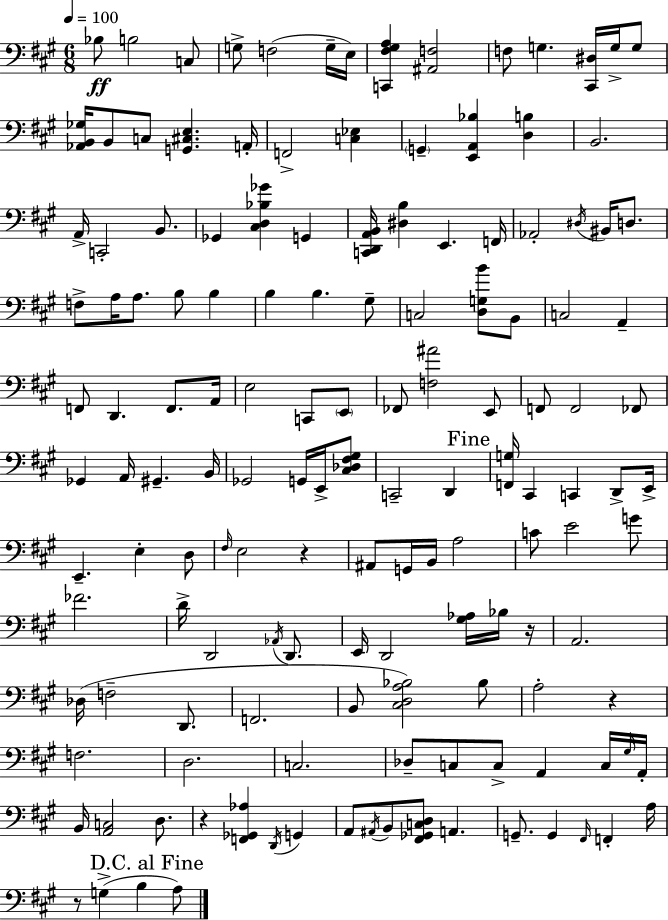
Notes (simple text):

Bb3/e B3/h C3/e G3/e F3/h G3/s E3/s [C2,F#3,G#3,A3]/q [A#2,F3]/h F3/e G3/q. [C#2,D#3]/s G3/s G3/e [Ab2,B2,Gb3]/s B2/e C3/e [G2,C#3,E3]/q. A2/s F2/h [C3,Eb3]/q G2/q [E2,A2,Bb3]/q [D3,B3]/q B2/h. A2/s C2/h B2/e. Gb2/q [C#3,D3,Bb3,Gb4]/q G2/q [C2,D2,A2,B2]/s [D#3,B3]/q E2/q. F2/s Ab2/h {D#3/s} B#2/s D3/e. F3/e A3/s A3/e. B3/e B3/q B3/q B3/q. G#3/e C3/h [D3,G3,B4]/e B2/e C3/h A2/q F2/e D2/q. F2/e. A2/s E3/h C2/e E2/e Fb2/e [F3,A#4]/h E2/e F2/e F2/h Fb2/e Gb2/q A2/s G#2/q. B2/s Gb2/h G2/s E2/s [C#3,Db3,F#3,G#3]/e C2/h D2/q [F2,G3]/s C#2/q C2/q D2/e E2/s E2/q. E3/q D3/e {F#3/s} E3/h R/q A#2/e G2/s B2/s A3/h C4/e E4/h G4/e Fb4/h. D4/s D2/h {Ab2/s} D2/e. E2/s D2/h [G#3,Ab3]/s Bb3/s R/s A2/h. Db3/s F3/h D2/e. F2/h. B2/e [C#3,D3,A3,Bb3]/h Bb3/e A3/h R/q F3/h. D3/h. C3/h. Db3/e C3/e C3/e A2/q C3/s {G#3/s} A2/s B2/s [A2,C3]/h D3/e. R/q [F2,Gb2,Ab3]/q {D2/s} G2/q A2/e {A#2/s} B2/e [F#2,Gb2,C3,D3]/e A2/q. G2/e. G2/q {F#2/s} F2/q A3/s R/e G3/q B3/q A3/e